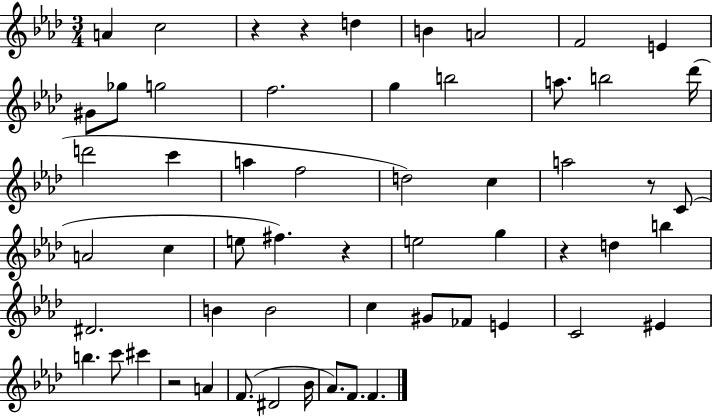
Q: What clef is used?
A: treble